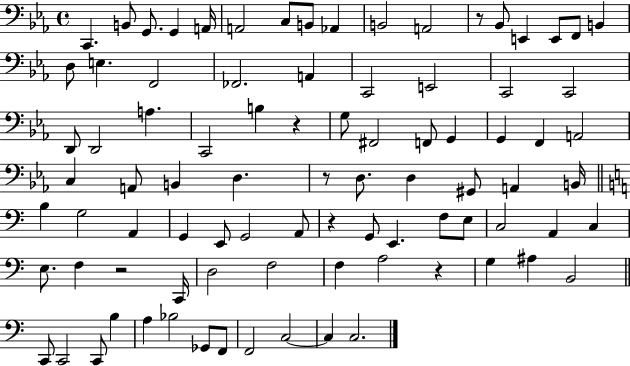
C2/q. B2/e G2/e. G2/q A2/s A2/h C3/e B2/e Ab2/q B2/h A2/h R/e Bb2/e E2/q E2/e F2/e B2/q D3/e E3/q. F2/h Fb2/h. A2/q C2/h E2/h C2/h C2/h D2/e D2/h A3/q. C2/h B3/q R/q G3/e F#2/h F2/e G2/q G2/q F2/q A2/h C3/q A2/e B2/q D3/q. R/e D3/e. D3/q G#2/e A2/q B2/s B3/q G3/h A2/q G2/q E2/e G2/h A2/e R/q G2/e E2/q. F3/e E3/e C3/h A2/q C3/q E3/e. F3/q R/h C2/s D3/h F3/h F3/q A3/h R/q G3/q A#3/q B2/h C2/e C2/h C2/e B3/q A3/q Bb3/h Gb2/e F2/e F2/h C3/h C3/q C3/h.